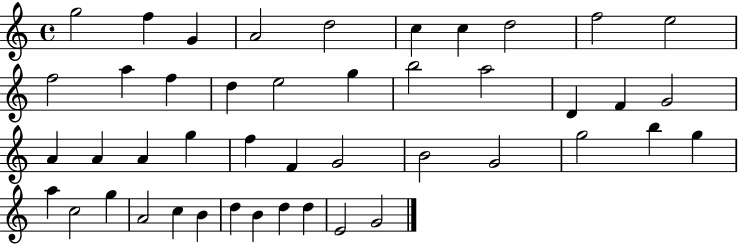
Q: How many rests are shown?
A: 0